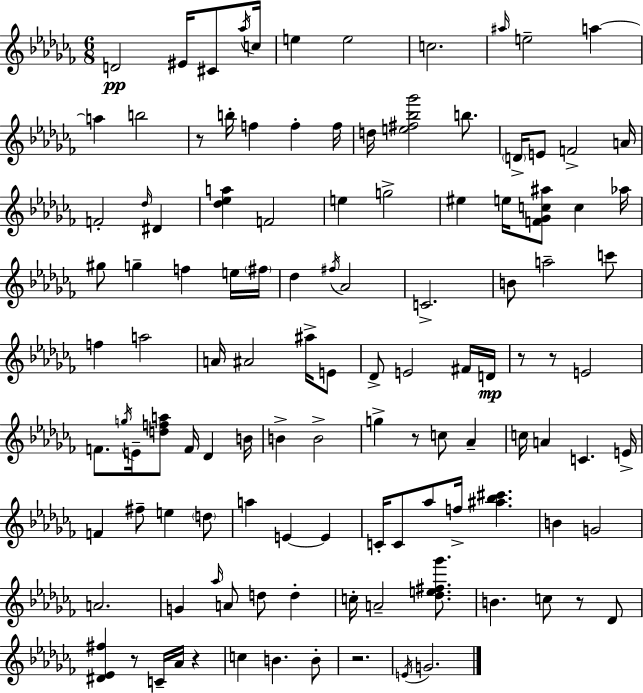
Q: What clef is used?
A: treble